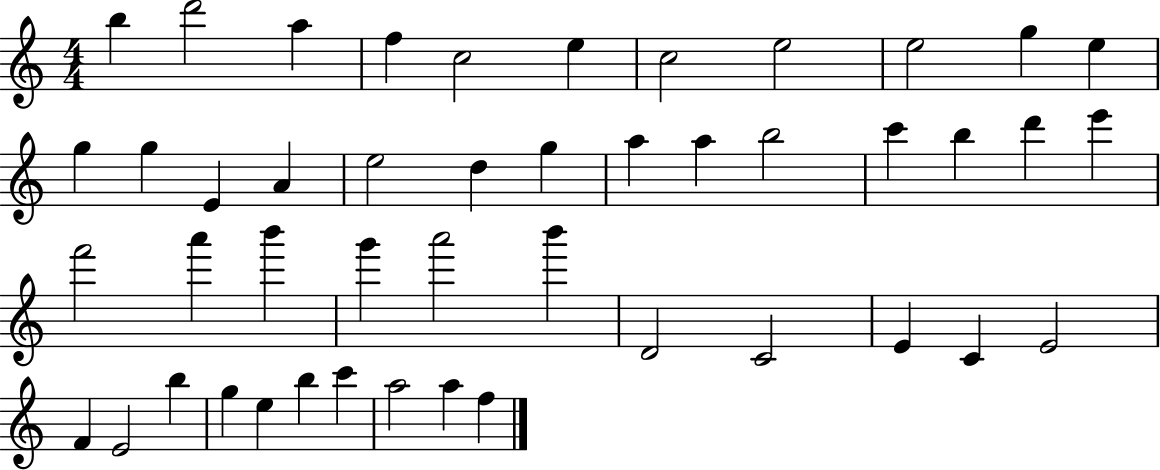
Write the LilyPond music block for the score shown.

{
  \clef treble
  \numericTimeSignature
  \time 4/4
  \key c \major
  b''4 d'''2 a''4 | f''4 c''2 e''4 | c''2 e''2 | e''2 g''4 e''4 | \break g''4 g''4 e'4 a'4 | e''2 d''4 g''4 | a''4 a''4 b''2 | c'''4 b''4 d'''4 e'''4 | \break f'''2 a'''4 b'''4 | g'''4 a'''2 b'''4 | d'2 c'2 | e'4 c'4 e'2 | \break f'4 e'2 b''4 | g''4 e''4 b''4 c'''4 | a''2 a''4 f''4 | \bar "|."
}